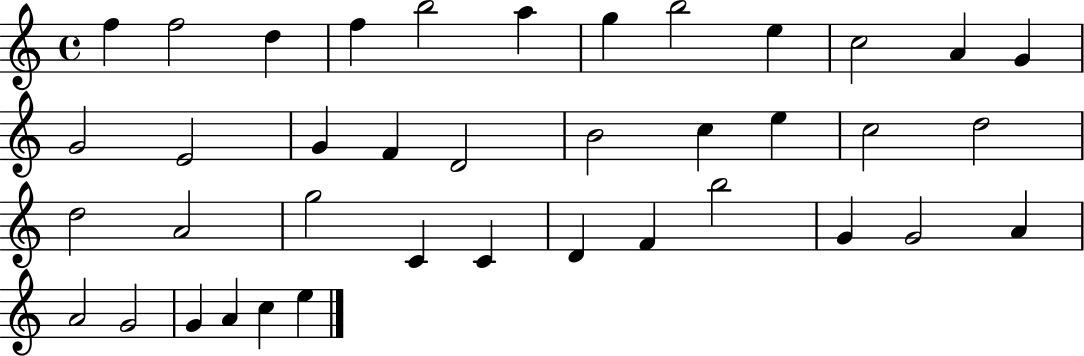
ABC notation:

X:1
T:
M:C
L:1/8
K:C
f2 f4 d2 | f2 b4 a2 | g2 b4 e2 | c4 A2 G2 |
G4 E4 | G2 F2 D4 | B4 c2 e2 | c4 d4 |
d4 A4 | g4 C2 C2 | D2 F2 b4 | G2 G4 A2 |
A4 G4 | G2 A2 c2 e2 |]